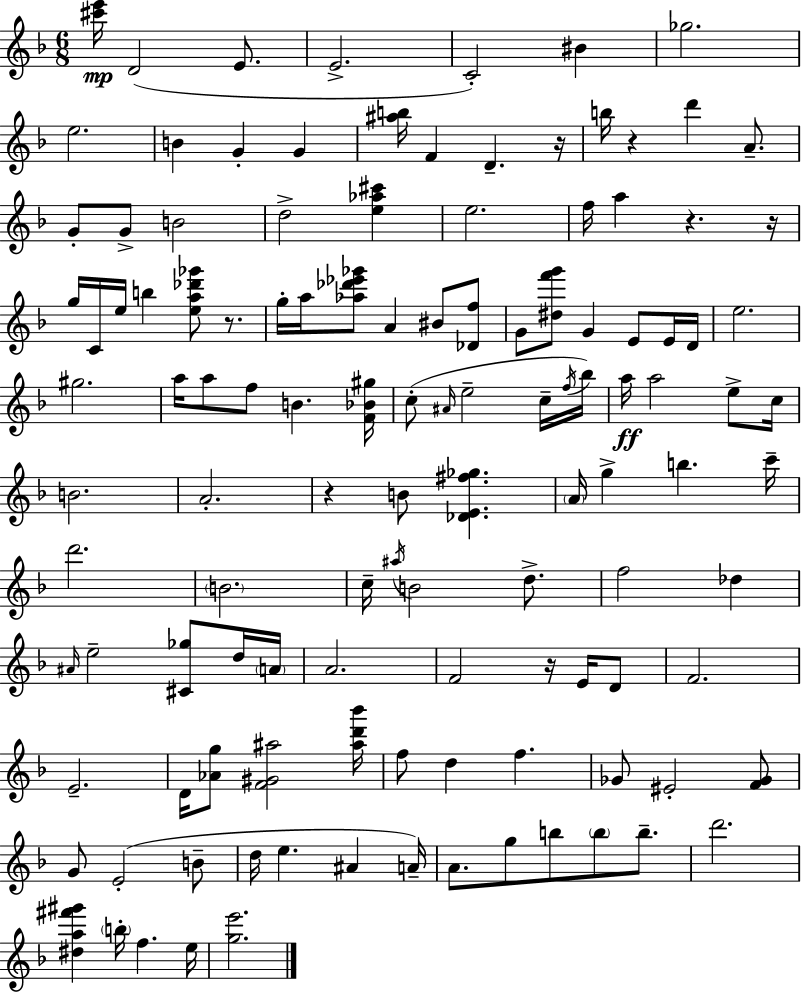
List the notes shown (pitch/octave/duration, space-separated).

[C#6,E6]/s D4/h E4/e. E4/h. C4/h B#4/q Gb5/h. E5/h. B4/q G4/q G4/q [A#5,B5]/s F4/q D4/q. R/s B5/s R/q D6/q A4/e. G4/e G4/e B4/h D5/h [E5,Ab5,C#6]/q E5/h. F5/s A5/q R/q. R/s G5/s C4/s E5/s B5/q [E5,A5,Db6,Gb6]/e R/e. G5/s A5/s [Ab5,Db6,Eb6,Gb6]/e A4/q B#4/e [Db4,F5]/e G4/e [D#5,F6,G6]/e G4/q E4/e E4/s D4/s E5/h. G#5/h. A5/s A5/e F5/e B4/q. [F4,Bb4,G#5]/s C5/e {A#4/s} E5/h C5/s {F5/s} Bb5/s A5/s A5/h E5/e C5/s B4/h. A4/h. R/q B4/e [Db4,E4,F#5,Gb5]/q. A4/s G5/q B5/q. C6/s D6/h. B4/h. C5/s {A#5/s} B4/h D5/e. F5/h Db5/q {A#4/s} E5/h [C#4,Gb5]/e D5/s A4/s A4/h. F4/h R/s E4/s D4/e F4/h. E4/h. D4/s [Ab4,G5]/e [F4,G#4,A#5]/h [A#5,D6,Bb6]/s F5/e D5/q F5/q. Gb4/e E#4/h [F4,Gb4]/e G4/e E4/h B4/e D5/s E5/q. A#4/q A4/s A4/e. G5/e B5/e B5/e B5/e. D6/h. [D#5,A5,F#6,G#6]/q B5/s F5/q. E5/s [G5,E6]/h.